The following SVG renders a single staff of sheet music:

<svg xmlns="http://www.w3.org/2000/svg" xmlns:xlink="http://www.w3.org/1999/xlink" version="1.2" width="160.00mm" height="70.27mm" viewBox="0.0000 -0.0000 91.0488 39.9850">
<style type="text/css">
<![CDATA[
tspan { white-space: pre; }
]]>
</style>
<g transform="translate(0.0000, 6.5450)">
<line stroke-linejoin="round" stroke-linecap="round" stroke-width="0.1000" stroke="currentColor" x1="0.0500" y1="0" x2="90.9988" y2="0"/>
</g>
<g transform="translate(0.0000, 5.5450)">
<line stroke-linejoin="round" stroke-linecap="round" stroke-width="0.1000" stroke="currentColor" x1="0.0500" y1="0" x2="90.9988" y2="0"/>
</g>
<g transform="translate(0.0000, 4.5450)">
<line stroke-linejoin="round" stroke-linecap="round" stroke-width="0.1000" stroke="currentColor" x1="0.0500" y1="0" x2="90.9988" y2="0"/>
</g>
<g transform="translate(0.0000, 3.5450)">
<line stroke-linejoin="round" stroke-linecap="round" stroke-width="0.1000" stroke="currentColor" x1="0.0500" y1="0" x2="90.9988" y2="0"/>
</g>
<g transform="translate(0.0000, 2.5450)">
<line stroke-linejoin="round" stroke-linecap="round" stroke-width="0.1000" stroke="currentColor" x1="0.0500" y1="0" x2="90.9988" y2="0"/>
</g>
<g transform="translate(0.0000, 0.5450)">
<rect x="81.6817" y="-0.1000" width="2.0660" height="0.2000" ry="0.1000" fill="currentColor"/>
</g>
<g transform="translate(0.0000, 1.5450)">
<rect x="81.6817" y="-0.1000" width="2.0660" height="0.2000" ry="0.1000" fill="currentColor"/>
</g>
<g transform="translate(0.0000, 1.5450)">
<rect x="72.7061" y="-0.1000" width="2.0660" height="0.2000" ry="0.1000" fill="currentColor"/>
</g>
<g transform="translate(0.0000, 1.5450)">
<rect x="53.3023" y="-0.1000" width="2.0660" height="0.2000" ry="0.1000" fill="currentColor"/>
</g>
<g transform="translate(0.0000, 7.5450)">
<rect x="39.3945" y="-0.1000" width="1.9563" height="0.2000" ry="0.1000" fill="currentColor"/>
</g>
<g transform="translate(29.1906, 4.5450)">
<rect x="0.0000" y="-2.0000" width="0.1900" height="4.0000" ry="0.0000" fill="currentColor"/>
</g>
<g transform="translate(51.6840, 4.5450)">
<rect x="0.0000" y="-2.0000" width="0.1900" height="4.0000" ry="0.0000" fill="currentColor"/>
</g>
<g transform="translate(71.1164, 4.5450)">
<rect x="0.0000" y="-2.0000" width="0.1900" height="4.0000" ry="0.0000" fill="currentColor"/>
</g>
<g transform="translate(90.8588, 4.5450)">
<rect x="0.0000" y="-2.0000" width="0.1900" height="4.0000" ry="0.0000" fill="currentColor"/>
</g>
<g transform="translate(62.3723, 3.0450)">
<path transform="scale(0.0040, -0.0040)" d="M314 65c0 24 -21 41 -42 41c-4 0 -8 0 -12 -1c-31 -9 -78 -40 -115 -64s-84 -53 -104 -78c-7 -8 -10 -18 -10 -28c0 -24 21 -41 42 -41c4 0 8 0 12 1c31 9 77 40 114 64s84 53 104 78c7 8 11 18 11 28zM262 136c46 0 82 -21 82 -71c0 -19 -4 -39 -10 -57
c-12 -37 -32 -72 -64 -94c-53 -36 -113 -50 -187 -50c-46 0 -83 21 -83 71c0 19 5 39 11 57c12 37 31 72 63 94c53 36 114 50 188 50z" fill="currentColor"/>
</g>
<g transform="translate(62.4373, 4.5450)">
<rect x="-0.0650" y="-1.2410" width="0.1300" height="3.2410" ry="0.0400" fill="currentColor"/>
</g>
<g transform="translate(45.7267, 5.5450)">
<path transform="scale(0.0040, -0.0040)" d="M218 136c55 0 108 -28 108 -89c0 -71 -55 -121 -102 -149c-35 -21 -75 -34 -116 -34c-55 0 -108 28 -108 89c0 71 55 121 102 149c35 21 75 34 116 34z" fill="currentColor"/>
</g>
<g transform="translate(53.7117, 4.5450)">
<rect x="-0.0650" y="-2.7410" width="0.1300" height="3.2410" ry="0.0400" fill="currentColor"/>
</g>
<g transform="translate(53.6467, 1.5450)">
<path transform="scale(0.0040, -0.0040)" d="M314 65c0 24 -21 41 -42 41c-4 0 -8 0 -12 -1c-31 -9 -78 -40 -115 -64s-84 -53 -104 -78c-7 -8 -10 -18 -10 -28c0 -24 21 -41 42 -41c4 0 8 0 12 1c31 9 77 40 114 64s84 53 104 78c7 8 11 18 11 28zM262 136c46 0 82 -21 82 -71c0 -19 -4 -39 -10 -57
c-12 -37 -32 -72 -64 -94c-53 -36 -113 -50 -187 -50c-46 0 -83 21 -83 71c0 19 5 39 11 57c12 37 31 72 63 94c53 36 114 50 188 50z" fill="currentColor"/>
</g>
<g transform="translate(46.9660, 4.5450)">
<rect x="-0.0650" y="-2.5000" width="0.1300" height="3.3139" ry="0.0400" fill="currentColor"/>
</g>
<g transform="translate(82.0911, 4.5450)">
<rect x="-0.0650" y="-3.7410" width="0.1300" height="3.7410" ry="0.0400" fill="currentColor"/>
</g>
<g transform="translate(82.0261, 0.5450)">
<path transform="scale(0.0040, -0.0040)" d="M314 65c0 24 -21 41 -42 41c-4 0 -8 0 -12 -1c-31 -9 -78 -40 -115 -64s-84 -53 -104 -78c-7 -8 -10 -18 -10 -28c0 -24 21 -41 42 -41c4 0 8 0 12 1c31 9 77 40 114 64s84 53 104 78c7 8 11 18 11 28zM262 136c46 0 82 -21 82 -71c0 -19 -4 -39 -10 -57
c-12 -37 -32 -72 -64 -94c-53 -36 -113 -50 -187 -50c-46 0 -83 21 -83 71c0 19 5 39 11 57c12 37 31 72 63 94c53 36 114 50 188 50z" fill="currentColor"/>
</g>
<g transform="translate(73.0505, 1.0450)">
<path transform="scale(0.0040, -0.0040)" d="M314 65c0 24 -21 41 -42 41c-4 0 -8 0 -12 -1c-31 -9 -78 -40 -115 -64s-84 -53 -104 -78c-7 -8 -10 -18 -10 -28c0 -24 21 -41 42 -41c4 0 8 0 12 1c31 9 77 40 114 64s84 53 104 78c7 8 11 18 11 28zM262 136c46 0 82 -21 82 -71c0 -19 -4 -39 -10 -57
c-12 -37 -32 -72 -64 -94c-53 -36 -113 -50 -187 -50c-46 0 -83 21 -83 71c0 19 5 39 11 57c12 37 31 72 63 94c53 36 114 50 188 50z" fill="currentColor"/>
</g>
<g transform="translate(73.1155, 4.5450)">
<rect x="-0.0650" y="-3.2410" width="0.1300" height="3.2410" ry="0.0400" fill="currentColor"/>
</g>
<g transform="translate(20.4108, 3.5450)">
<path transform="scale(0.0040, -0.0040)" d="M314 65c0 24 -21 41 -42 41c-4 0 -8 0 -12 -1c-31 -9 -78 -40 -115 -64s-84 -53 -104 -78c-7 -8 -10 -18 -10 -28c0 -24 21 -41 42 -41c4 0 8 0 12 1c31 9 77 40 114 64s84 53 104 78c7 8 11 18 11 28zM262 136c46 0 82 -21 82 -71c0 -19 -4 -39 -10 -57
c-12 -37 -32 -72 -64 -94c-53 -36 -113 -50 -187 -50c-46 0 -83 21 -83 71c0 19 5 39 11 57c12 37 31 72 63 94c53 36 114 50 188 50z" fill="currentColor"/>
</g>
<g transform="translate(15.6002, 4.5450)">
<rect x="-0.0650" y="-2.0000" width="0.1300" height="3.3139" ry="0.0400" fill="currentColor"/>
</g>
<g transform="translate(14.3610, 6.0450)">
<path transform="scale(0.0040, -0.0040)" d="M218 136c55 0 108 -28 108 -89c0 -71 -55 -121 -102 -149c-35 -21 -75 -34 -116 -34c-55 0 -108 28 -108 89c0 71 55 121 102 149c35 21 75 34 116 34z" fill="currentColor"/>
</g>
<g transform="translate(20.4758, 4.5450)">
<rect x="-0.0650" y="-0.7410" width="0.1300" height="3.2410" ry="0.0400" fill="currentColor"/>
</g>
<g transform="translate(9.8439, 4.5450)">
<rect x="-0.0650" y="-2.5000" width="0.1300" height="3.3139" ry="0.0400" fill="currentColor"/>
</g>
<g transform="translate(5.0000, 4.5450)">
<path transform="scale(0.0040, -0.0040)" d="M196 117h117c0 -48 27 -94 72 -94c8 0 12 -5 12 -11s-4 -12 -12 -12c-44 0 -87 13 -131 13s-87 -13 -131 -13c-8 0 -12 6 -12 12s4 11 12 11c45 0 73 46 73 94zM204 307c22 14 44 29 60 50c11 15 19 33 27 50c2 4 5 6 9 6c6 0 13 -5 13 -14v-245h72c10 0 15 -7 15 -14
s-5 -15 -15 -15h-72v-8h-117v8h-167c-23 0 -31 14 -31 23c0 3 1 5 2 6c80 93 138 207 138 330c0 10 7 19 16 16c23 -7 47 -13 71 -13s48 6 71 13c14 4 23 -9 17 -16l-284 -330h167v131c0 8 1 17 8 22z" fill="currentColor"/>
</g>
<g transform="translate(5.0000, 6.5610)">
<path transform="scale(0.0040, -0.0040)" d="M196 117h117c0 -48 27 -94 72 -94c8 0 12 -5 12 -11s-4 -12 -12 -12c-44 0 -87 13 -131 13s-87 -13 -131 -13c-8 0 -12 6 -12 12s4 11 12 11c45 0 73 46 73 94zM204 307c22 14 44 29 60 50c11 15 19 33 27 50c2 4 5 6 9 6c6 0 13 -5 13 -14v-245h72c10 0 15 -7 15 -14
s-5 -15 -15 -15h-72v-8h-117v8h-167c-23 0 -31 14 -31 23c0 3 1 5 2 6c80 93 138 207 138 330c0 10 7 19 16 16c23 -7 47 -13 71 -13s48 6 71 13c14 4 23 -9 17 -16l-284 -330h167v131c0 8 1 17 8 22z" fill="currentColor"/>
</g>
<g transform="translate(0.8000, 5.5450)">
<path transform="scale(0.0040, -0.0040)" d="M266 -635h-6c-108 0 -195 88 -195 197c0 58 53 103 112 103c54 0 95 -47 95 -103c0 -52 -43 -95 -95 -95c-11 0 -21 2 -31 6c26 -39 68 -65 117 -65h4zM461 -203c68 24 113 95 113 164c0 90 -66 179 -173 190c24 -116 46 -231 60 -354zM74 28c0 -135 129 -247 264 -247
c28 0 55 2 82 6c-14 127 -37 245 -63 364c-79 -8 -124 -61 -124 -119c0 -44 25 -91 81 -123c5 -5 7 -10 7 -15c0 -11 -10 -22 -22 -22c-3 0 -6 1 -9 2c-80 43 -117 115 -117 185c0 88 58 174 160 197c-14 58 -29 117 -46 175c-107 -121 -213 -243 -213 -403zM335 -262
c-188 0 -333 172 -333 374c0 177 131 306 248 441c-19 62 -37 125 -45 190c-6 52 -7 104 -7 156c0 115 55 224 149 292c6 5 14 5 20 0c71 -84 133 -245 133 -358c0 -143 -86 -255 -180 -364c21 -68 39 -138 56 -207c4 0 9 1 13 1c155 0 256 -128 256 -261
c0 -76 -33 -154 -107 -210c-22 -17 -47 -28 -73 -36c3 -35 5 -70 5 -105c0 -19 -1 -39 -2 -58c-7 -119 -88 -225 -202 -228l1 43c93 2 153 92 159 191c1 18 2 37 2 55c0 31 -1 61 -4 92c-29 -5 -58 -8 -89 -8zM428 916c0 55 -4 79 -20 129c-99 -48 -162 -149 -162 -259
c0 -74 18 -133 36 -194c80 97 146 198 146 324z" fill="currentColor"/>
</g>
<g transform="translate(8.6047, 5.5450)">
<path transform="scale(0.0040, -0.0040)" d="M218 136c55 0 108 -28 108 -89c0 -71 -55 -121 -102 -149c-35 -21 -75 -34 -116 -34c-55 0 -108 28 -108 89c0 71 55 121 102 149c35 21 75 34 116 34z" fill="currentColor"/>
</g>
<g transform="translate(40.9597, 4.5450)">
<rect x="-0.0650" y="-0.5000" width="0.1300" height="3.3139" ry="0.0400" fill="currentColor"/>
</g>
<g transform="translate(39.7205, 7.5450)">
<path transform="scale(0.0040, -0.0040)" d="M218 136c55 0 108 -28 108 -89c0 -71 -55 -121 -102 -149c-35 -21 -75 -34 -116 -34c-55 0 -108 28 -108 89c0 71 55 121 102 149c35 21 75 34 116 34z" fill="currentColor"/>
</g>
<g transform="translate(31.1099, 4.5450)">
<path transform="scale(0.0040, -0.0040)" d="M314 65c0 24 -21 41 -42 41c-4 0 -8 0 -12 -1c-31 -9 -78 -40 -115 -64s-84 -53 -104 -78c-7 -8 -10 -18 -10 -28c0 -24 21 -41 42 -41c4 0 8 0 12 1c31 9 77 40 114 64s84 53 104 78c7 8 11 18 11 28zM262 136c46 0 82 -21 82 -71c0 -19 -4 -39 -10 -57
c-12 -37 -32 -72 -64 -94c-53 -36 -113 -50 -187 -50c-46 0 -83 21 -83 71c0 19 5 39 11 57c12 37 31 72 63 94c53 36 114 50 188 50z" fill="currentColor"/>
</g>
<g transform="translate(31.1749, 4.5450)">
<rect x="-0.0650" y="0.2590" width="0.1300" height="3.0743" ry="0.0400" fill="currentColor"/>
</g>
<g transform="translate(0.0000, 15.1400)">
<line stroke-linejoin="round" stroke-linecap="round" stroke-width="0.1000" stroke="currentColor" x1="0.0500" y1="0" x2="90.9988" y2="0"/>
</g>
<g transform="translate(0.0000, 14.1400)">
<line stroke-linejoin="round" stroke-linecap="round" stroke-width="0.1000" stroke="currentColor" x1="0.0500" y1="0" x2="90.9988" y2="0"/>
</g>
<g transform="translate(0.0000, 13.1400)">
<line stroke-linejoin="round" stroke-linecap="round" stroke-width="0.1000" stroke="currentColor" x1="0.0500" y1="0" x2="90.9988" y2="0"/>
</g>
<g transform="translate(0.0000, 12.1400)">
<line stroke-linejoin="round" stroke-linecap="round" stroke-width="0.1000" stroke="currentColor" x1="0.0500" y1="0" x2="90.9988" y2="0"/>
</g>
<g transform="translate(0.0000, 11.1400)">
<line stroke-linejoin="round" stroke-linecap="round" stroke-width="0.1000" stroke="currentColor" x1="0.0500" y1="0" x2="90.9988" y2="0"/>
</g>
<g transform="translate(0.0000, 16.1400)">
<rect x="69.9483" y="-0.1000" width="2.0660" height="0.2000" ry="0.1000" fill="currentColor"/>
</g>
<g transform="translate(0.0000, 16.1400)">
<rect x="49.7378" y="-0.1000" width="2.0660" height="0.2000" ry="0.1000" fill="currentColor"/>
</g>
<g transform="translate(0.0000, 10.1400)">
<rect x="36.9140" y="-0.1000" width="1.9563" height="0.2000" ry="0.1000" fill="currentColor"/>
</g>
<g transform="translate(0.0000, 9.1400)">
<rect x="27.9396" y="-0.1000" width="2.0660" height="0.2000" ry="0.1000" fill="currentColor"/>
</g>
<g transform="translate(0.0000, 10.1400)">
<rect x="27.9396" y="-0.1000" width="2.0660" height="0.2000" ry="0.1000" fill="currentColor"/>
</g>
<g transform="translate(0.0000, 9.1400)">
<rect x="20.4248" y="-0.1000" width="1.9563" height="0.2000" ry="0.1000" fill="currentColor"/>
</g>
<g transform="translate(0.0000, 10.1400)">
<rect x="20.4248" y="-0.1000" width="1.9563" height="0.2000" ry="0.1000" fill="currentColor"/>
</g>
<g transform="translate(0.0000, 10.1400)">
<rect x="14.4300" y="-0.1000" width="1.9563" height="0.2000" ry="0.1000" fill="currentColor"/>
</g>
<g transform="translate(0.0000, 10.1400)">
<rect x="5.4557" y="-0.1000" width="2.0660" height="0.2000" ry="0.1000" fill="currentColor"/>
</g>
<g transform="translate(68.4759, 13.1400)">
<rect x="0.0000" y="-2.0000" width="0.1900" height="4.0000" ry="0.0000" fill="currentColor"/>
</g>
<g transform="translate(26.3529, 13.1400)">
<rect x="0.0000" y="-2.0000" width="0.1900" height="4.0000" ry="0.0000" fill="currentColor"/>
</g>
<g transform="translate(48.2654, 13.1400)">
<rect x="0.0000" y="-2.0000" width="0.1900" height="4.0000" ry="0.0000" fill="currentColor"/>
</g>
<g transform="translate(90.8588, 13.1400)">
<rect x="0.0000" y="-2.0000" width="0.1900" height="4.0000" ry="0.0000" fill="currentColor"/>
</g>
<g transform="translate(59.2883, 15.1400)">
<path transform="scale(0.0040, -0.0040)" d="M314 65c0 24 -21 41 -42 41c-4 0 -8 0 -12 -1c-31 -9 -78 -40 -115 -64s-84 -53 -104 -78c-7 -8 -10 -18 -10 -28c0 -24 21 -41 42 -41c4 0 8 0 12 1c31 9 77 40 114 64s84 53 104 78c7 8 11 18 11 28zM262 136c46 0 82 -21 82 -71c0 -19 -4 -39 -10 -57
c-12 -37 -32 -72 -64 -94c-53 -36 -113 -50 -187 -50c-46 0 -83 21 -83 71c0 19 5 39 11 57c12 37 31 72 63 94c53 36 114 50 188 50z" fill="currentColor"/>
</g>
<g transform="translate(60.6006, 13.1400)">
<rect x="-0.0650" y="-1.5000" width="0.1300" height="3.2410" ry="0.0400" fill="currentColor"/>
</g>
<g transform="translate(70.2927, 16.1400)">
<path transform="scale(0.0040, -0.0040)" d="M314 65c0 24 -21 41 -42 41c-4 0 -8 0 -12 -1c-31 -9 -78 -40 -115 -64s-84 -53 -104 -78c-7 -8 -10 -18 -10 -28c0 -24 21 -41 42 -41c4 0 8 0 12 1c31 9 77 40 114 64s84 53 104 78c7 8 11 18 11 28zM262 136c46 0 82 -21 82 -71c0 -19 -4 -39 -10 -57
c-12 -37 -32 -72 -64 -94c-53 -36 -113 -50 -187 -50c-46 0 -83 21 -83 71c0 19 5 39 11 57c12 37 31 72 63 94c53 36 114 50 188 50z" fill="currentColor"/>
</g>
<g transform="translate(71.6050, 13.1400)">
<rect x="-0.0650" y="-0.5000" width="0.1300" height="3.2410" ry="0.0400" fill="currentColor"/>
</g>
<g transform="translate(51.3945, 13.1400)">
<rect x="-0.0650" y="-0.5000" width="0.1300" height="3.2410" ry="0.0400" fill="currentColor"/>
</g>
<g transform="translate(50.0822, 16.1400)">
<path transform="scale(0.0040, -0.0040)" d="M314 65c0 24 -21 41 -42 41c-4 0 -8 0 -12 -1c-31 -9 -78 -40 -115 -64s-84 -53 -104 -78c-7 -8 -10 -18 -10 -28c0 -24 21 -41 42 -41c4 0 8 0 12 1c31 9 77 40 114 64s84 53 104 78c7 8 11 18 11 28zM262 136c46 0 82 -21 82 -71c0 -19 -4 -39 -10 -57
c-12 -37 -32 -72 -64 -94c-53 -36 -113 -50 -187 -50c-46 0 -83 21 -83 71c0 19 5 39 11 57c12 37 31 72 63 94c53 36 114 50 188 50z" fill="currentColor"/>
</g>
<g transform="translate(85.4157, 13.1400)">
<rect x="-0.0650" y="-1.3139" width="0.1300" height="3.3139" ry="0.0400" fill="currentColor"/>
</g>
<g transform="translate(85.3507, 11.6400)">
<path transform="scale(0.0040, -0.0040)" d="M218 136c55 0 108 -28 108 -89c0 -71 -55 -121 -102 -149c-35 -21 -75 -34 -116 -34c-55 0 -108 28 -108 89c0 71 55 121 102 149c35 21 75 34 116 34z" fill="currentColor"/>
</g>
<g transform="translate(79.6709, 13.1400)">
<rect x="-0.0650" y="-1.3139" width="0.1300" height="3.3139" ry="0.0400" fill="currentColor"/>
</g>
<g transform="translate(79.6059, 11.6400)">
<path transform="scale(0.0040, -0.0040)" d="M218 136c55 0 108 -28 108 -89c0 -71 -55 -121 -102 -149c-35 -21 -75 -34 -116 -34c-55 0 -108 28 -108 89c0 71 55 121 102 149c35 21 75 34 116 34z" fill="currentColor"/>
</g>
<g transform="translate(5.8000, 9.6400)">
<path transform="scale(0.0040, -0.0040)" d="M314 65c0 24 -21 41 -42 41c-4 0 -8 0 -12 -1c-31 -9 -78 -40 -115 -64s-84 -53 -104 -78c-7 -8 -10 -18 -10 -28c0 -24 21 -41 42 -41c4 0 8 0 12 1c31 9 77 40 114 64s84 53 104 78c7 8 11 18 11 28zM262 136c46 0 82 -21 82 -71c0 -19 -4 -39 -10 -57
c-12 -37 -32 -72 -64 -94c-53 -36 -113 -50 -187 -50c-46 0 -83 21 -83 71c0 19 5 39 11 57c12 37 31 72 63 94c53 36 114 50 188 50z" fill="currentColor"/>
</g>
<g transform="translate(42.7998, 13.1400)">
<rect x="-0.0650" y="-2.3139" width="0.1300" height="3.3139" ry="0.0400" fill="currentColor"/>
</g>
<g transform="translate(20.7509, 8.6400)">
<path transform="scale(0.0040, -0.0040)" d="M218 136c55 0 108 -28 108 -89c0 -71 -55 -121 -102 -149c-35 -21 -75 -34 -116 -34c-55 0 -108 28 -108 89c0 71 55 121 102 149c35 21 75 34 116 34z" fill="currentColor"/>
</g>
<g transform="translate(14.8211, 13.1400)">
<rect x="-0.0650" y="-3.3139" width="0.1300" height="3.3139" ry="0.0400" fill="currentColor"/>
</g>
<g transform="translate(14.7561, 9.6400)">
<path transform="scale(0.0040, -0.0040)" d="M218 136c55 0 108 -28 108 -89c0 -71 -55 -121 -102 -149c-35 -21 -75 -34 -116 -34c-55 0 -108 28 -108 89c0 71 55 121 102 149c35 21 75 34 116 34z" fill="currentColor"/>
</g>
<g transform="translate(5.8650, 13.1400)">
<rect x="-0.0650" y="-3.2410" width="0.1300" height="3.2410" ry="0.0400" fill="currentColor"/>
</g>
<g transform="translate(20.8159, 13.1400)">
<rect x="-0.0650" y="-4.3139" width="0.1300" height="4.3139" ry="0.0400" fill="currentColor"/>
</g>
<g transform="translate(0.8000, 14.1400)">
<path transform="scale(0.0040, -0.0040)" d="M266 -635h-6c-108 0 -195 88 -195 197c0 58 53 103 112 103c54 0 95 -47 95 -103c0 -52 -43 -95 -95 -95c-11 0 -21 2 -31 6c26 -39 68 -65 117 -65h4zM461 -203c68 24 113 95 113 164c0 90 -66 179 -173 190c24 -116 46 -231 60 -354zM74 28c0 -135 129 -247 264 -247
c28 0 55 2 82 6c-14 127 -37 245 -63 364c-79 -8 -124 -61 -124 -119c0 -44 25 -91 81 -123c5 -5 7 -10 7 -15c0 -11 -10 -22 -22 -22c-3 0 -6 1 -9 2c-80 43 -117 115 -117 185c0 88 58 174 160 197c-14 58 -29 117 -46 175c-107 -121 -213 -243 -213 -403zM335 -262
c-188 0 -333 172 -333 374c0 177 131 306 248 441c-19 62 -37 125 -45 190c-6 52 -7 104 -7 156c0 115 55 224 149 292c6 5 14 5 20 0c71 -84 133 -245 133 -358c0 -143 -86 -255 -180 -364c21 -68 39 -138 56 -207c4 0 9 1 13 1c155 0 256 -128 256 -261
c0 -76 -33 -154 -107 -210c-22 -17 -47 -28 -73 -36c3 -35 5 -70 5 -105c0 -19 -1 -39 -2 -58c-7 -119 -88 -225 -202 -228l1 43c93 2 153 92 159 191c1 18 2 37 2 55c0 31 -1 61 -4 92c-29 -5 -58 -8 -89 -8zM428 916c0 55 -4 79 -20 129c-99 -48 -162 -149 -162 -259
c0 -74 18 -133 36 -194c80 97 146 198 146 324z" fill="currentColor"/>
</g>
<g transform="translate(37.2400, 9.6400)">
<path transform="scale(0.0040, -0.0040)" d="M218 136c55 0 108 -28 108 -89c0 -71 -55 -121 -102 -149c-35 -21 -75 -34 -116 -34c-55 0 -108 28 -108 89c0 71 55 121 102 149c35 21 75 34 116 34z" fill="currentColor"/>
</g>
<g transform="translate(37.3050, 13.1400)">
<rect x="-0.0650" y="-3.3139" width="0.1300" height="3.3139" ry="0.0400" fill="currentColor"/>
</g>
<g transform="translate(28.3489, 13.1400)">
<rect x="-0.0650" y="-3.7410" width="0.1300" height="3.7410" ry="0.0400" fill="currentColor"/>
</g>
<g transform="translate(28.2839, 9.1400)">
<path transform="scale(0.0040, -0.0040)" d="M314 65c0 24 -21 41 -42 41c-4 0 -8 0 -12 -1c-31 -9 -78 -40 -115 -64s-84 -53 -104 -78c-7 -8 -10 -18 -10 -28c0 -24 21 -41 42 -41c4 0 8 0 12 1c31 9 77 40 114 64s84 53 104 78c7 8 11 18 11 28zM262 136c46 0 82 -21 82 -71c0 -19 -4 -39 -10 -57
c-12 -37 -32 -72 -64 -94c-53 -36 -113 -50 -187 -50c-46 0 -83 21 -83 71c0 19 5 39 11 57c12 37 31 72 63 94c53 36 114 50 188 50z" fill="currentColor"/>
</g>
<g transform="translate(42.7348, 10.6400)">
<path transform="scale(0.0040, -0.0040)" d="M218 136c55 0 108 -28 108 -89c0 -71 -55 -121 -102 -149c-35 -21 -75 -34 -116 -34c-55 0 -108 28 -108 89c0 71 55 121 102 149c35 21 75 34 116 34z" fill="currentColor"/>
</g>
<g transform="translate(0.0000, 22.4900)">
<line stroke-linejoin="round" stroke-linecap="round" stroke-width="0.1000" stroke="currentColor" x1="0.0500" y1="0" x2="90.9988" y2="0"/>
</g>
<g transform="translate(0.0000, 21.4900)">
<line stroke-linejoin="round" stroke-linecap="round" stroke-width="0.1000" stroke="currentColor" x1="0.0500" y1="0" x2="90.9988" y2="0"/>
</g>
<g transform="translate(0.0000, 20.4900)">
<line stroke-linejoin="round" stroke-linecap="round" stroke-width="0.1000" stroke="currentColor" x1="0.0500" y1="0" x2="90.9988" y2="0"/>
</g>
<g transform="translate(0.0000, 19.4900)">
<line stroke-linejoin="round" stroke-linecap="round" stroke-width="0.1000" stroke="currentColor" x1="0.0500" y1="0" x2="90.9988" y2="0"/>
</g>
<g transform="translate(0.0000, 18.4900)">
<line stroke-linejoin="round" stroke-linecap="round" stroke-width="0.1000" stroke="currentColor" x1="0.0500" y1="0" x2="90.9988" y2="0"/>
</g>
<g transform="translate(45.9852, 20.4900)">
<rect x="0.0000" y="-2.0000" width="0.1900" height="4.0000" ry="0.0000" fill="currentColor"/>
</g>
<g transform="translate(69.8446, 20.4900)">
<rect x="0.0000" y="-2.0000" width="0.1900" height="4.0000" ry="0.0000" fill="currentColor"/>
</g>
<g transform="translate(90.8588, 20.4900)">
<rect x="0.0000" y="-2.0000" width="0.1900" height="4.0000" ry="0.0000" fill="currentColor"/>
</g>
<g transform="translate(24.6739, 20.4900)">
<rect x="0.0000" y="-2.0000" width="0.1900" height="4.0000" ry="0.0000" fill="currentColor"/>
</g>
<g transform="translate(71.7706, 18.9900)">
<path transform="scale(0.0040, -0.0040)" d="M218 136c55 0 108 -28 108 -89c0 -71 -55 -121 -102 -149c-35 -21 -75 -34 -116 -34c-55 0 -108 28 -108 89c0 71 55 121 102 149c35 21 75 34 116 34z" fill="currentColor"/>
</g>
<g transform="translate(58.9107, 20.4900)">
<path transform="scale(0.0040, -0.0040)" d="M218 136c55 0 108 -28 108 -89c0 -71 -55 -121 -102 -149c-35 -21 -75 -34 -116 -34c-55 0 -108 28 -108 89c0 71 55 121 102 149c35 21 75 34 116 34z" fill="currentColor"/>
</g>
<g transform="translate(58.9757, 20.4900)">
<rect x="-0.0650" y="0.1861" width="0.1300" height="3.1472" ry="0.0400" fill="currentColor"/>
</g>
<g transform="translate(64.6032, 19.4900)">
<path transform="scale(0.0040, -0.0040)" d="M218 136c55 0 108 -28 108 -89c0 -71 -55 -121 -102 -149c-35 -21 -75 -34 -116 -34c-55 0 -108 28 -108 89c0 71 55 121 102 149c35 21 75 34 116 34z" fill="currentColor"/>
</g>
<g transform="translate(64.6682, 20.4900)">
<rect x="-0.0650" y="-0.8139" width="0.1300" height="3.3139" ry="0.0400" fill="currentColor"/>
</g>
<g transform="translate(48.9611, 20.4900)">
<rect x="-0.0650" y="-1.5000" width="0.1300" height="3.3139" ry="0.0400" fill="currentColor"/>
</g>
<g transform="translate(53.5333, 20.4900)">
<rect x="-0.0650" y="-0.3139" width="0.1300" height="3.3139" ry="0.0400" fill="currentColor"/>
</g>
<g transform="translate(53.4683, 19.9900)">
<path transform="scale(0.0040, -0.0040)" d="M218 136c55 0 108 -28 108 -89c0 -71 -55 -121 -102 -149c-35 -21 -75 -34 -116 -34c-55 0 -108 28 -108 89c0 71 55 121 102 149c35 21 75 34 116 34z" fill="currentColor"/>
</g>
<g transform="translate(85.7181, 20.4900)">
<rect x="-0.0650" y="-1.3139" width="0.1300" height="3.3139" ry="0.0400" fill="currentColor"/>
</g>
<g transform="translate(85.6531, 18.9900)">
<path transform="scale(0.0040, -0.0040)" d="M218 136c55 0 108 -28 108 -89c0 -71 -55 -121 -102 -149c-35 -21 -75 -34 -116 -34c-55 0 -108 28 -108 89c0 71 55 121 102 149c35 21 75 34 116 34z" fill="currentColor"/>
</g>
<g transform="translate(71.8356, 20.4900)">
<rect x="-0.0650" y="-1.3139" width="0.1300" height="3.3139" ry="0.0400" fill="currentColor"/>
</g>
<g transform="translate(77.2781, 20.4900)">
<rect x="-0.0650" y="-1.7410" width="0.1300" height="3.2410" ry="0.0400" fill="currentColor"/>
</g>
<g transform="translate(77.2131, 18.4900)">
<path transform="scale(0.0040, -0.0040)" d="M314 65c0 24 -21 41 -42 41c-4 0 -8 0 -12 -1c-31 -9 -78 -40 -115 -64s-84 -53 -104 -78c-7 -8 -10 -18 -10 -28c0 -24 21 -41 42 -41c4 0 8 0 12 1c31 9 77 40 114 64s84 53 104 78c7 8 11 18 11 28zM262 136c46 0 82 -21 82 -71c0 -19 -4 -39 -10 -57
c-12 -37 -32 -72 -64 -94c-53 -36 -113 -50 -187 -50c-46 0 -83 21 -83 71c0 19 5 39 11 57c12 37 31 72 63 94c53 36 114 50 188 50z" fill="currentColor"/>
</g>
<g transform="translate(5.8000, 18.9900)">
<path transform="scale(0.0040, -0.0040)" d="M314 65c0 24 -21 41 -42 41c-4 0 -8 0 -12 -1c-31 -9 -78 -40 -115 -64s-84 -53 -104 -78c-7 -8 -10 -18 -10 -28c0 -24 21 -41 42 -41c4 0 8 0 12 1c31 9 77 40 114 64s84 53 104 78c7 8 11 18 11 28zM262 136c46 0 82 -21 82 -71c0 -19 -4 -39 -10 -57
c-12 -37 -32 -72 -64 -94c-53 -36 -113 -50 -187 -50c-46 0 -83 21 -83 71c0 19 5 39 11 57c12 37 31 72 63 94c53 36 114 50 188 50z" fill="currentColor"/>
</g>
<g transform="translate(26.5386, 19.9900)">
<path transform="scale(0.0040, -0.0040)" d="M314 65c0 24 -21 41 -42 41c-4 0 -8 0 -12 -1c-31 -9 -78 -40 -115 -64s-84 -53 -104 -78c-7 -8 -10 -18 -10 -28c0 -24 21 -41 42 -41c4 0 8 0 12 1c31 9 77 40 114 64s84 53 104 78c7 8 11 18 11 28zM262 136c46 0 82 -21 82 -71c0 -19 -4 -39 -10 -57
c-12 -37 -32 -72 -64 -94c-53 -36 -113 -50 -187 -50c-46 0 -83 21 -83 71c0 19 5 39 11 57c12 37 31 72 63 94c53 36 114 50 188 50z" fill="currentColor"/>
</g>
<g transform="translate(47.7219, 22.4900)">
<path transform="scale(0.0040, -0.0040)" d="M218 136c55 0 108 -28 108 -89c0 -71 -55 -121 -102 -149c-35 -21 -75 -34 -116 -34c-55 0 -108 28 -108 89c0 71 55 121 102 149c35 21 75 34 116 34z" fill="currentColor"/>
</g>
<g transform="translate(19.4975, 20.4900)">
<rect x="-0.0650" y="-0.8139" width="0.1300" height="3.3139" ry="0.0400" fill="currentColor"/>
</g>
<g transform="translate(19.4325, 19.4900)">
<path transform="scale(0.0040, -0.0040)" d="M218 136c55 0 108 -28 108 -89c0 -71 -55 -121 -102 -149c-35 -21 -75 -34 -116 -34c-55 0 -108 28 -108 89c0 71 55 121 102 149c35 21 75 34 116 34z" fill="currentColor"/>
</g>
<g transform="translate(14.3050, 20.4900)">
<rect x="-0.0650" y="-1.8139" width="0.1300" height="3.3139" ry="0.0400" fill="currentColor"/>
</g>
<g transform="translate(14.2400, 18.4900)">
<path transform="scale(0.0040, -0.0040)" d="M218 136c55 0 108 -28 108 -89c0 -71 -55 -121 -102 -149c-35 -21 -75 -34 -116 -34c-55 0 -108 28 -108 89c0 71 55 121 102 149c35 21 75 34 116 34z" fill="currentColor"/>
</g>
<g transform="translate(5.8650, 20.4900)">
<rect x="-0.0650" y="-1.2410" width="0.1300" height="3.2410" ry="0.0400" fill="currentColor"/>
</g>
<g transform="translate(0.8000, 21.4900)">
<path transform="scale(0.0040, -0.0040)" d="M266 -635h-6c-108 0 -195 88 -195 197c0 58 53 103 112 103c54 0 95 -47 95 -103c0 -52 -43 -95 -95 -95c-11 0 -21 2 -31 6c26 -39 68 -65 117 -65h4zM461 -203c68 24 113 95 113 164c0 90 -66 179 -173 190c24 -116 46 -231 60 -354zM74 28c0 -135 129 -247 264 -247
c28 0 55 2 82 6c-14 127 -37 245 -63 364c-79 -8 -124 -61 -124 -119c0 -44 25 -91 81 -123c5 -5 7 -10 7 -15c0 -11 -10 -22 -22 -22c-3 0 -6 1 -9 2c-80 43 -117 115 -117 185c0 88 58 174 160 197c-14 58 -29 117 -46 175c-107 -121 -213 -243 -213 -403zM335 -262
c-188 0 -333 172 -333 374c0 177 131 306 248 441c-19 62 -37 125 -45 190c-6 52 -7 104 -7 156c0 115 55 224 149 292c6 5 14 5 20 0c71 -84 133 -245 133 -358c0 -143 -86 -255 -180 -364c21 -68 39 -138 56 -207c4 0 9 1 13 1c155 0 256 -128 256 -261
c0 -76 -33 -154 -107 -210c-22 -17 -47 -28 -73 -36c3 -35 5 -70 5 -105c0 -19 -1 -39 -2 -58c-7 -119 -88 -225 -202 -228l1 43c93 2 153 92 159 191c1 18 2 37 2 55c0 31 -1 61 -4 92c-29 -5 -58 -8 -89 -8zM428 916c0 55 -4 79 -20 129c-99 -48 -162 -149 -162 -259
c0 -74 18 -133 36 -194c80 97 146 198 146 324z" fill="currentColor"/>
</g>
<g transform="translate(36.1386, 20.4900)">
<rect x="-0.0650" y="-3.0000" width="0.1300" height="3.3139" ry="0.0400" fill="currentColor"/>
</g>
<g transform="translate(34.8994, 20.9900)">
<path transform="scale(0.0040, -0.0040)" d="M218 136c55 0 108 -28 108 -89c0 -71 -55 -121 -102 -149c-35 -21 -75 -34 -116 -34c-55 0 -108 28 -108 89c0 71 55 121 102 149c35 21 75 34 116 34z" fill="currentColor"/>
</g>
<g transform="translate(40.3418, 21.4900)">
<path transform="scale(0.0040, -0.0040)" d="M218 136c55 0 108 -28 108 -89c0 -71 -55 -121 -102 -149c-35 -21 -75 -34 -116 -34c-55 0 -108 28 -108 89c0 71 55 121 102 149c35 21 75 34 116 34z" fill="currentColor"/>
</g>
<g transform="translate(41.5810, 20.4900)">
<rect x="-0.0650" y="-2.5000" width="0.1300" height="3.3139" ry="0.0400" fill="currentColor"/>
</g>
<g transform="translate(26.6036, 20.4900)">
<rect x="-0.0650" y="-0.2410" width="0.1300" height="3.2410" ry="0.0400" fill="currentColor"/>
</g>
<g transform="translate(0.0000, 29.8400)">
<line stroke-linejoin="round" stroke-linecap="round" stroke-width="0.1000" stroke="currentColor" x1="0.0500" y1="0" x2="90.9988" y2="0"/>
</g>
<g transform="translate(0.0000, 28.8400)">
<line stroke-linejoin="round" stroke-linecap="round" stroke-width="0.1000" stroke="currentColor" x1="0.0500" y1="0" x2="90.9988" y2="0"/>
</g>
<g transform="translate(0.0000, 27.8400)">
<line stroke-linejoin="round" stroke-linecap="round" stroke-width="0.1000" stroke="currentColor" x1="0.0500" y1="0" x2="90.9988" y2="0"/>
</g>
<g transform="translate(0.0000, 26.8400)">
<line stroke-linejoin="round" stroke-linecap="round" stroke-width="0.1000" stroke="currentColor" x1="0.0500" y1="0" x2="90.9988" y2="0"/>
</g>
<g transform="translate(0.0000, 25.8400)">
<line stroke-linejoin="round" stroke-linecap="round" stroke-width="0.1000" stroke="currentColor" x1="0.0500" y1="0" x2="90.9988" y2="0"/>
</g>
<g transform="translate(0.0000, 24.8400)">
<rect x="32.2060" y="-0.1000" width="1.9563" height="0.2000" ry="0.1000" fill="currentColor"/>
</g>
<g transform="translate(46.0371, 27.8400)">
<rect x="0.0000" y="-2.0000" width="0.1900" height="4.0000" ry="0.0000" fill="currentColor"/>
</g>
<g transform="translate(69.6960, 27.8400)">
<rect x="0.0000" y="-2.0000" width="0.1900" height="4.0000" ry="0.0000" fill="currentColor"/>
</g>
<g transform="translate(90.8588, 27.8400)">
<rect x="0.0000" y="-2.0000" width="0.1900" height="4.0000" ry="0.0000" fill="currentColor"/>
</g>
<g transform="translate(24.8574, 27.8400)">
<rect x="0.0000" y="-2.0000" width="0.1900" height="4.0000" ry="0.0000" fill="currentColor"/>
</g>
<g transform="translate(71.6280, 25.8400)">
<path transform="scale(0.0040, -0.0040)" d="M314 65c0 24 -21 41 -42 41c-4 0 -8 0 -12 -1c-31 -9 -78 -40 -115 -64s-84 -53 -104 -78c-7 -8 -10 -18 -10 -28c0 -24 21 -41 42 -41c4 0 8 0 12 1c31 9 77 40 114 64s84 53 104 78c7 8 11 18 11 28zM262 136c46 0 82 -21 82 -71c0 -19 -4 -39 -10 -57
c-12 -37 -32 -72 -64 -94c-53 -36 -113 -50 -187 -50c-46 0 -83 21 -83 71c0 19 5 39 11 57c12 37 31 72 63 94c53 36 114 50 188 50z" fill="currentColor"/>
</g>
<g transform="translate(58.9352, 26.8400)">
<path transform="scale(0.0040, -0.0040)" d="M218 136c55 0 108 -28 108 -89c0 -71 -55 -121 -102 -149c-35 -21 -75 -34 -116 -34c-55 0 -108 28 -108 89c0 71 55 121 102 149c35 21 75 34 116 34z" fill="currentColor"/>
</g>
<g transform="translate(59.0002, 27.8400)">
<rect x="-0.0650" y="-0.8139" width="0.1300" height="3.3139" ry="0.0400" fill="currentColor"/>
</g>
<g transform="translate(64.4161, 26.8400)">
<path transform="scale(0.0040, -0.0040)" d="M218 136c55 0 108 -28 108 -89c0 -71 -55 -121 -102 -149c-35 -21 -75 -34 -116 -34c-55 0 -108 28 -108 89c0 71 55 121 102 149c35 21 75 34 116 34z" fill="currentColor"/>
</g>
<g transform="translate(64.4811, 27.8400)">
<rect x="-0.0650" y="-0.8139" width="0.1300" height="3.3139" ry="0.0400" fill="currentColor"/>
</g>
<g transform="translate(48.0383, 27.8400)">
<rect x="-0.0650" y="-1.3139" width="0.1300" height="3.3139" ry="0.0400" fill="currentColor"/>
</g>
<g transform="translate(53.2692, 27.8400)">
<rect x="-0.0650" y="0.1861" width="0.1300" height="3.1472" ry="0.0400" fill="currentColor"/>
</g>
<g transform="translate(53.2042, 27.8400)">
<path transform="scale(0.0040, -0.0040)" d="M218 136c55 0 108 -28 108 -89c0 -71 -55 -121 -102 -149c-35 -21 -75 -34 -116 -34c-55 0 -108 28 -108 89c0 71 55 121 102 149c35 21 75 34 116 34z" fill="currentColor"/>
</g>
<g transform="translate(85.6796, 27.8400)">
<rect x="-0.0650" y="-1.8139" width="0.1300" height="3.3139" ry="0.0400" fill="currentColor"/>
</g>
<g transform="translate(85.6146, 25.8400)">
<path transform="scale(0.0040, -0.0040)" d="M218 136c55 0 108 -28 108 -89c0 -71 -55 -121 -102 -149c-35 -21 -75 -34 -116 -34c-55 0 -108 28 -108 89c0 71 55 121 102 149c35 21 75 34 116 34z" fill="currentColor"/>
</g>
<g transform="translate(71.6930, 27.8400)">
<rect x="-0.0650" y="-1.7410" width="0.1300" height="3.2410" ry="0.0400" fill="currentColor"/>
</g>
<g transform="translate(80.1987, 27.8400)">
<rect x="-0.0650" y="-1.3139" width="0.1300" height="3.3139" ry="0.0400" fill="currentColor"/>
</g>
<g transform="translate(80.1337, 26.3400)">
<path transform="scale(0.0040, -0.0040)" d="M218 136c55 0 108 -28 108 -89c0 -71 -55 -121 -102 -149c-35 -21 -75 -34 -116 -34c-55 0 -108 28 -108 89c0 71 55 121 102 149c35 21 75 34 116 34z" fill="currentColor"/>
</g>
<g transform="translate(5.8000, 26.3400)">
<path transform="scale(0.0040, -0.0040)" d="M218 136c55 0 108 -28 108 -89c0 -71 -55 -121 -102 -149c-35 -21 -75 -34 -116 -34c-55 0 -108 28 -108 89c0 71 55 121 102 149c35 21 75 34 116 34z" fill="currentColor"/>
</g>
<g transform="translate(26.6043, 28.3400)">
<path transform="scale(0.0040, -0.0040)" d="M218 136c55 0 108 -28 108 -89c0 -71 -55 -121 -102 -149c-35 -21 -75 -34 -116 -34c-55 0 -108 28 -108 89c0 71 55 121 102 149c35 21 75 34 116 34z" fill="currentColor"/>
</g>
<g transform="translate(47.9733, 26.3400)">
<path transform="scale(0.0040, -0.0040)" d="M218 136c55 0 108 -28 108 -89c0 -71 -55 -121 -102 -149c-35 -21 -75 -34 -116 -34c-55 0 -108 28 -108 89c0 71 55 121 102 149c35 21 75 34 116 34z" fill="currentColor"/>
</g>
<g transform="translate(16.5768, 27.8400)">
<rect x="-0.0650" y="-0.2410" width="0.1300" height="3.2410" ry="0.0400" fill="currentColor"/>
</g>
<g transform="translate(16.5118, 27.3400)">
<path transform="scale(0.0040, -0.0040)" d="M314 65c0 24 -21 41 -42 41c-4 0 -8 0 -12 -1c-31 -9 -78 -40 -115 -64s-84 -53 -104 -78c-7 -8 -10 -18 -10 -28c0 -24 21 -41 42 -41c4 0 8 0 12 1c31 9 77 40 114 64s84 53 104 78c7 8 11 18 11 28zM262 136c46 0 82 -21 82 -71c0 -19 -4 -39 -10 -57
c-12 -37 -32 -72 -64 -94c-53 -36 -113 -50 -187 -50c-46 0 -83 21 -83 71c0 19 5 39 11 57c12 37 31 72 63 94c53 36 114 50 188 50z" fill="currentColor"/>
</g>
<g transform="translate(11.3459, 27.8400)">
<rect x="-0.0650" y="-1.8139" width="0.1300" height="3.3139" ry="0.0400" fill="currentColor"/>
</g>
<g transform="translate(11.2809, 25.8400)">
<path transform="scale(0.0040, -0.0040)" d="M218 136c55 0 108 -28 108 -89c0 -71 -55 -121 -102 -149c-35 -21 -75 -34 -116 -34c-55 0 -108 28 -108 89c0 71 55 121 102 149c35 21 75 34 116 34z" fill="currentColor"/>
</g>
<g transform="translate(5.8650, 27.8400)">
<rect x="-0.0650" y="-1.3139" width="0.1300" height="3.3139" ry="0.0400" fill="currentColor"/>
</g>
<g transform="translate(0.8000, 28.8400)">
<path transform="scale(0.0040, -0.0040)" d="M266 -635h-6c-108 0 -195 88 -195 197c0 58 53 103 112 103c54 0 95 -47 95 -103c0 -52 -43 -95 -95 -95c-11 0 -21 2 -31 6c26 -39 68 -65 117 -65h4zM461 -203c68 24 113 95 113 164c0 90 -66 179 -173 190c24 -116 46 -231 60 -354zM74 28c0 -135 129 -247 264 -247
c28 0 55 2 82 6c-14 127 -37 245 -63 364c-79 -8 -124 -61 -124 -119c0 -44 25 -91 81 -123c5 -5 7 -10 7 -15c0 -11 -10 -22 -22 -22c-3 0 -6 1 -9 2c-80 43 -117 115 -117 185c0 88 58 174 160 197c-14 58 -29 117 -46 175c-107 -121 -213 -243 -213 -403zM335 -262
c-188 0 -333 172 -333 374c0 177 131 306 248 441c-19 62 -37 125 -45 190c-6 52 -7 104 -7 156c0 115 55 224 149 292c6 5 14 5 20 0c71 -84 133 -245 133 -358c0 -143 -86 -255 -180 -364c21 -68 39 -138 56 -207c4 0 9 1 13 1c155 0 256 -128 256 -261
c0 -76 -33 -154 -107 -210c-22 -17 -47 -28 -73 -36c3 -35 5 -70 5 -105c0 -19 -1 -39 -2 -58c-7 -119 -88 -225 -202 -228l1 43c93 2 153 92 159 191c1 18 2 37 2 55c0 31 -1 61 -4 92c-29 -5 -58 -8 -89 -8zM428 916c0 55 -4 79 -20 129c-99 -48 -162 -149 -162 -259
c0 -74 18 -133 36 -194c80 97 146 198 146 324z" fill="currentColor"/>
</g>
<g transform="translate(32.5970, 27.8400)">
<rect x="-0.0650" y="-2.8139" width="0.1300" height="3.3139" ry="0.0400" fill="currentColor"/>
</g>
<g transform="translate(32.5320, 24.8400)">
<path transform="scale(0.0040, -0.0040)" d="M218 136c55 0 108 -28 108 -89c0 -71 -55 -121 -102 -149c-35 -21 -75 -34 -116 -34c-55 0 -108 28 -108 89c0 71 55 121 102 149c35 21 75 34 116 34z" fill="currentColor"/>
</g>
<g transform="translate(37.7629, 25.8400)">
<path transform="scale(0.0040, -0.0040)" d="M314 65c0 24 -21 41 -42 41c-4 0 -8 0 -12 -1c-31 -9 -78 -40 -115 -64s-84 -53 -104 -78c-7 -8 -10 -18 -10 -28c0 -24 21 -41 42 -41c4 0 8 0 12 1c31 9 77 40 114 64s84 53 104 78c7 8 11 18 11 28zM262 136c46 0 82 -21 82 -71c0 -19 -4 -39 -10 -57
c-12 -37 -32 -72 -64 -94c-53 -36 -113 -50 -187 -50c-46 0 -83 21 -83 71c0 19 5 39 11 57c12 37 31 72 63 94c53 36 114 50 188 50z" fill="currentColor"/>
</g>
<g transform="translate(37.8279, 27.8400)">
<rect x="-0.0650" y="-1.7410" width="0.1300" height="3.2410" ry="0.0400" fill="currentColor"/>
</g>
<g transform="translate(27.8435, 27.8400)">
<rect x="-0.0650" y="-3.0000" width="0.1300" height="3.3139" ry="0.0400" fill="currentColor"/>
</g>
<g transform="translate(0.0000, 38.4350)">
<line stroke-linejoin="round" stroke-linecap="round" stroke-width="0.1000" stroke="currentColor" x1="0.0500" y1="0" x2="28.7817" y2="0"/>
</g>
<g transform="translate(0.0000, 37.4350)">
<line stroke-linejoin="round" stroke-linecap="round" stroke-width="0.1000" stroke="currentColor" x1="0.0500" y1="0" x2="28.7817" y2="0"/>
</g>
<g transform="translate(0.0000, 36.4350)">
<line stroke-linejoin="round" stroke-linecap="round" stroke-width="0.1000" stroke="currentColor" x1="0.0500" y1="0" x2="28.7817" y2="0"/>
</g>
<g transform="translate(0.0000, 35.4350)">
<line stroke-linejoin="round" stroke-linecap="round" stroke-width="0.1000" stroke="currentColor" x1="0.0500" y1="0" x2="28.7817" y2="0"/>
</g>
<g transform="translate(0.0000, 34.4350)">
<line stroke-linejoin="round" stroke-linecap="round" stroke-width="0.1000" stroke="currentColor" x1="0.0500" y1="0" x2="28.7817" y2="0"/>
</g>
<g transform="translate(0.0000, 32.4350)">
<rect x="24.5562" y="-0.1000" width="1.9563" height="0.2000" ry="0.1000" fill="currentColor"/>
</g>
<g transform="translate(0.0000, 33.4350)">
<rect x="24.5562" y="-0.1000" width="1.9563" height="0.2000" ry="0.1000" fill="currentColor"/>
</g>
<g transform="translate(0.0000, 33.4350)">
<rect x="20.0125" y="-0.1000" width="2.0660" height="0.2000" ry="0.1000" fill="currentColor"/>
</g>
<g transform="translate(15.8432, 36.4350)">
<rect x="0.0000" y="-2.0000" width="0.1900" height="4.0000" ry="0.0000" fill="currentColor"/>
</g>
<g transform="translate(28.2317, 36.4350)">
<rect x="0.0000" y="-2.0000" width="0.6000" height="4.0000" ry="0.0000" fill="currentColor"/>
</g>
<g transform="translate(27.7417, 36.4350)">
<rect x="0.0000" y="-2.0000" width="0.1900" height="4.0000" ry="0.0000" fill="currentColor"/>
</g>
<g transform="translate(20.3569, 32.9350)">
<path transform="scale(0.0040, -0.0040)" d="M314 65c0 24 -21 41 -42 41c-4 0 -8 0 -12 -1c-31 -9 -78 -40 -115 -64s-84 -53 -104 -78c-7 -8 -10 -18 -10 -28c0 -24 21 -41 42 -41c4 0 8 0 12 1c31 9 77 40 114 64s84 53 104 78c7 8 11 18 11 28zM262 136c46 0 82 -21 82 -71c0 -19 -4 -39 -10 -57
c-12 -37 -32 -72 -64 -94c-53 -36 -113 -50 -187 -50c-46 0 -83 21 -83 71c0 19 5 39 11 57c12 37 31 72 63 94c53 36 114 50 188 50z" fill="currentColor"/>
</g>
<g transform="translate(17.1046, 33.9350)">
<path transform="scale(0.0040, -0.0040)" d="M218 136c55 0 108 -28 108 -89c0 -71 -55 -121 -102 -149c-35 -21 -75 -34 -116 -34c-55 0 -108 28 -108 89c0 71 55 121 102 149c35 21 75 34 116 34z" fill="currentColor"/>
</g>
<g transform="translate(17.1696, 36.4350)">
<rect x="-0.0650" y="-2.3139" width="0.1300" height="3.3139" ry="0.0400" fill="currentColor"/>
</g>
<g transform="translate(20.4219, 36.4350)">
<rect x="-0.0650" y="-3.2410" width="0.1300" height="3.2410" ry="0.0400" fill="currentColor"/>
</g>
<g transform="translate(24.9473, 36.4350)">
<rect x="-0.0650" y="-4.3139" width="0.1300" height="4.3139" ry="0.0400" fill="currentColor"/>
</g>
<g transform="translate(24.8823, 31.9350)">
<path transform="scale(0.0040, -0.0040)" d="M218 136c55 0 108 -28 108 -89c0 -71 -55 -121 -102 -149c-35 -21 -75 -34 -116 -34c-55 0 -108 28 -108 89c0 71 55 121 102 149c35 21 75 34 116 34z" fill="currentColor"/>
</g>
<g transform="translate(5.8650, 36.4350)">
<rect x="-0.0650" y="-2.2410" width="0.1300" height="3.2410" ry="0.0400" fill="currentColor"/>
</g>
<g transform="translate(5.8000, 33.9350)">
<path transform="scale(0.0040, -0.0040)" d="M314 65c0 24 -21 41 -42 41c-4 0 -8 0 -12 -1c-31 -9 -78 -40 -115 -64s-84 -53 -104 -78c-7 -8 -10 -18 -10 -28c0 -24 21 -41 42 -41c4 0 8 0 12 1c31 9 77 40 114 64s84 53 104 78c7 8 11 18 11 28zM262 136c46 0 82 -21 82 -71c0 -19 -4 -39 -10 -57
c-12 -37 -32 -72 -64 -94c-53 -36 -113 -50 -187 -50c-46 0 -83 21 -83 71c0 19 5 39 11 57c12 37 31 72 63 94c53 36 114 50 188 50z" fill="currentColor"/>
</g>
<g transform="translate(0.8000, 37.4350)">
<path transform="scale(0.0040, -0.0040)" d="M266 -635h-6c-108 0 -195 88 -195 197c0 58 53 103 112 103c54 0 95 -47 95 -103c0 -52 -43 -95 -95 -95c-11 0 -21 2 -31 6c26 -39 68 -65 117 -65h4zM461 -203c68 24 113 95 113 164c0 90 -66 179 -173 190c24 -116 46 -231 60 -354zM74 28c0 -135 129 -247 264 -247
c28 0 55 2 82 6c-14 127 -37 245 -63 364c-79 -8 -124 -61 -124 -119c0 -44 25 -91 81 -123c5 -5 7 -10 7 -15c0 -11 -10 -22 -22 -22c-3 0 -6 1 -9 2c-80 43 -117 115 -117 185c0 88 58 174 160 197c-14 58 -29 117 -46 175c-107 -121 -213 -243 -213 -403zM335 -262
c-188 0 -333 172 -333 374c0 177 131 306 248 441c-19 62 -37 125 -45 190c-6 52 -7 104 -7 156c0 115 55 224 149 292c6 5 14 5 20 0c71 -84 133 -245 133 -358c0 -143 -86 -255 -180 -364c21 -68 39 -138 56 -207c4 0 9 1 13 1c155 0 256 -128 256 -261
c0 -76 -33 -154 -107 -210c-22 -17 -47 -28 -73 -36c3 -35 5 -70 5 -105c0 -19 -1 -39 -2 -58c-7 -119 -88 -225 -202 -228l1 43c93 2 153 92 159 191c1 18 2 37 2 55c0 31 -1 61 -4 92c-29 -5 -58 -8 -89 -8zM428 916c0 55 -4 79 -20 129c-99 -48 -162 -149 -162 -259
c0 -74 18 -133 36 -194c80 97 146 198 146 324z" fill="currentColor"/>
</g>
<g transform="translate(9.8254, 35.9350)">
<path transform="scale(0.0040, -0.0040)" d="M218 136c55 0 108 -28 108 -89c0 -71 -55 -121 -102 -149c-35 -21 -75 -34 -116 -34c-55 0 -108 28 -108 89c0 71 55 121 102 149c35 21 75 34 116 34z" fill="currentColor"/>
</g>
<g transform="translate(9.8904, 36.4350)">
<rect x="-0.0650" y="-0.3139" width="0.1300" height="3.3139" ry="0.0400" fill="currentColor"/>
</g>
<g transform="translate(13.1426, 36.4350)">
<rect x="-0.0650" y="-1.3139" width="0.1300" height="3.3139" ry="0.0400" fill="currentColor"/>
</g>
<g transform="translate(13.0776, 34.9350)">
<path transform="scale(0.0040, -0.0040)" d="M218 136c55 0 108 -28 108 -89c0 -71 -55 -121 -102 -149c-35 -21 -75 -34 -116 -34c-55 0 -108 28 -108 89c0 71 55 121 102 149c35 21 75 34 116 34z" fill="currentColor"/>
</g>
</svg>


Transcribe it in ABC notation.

X:1
T:
M:4/4
L:1/8
K:C
G2 F2 d4 | B4 C2 G2 | a4 e4 | b4 c'4 |
b4 b2 d'2 | c'4 b2 g2 | C4 E4 | C4 e2 e2 |
e4 f2 d2 | c4 A2 G2 | E2 c2 B2 d2 | e2 f4 e2 |
e2 f2 c4 | A2 a2 f4 | e2 B2 d2 d2 | f4 e2 f2 |
g4 c2 e2 | g2 b4 d'2 |]